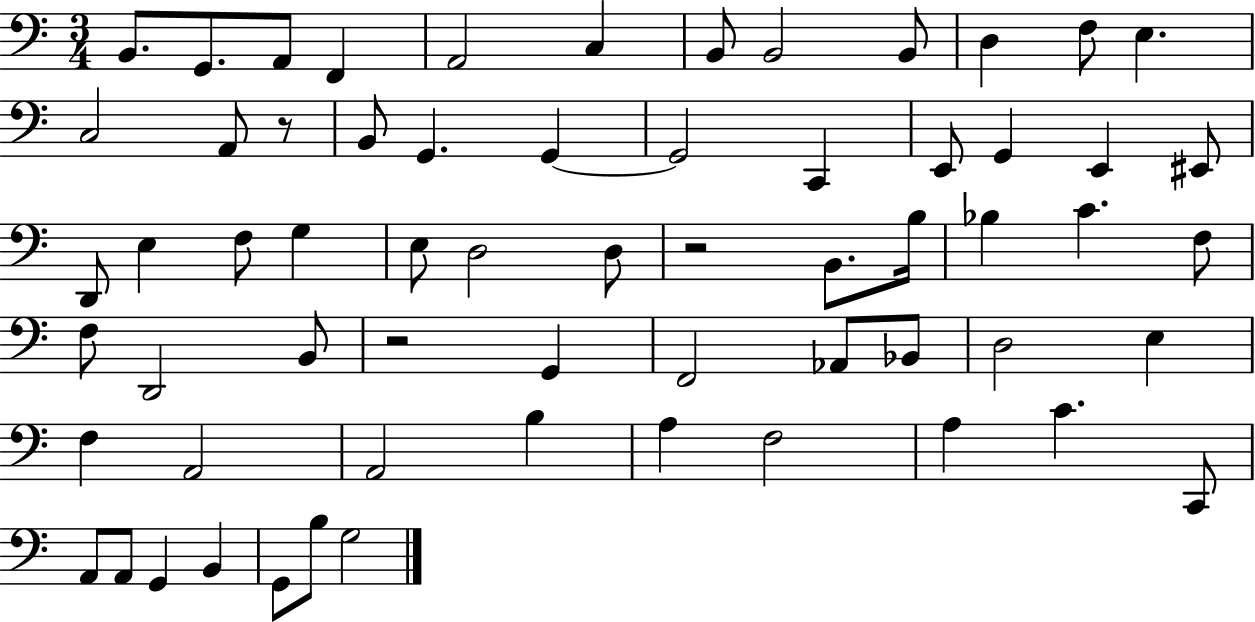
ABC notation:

X:1
T:
M:3/4
L:1/8
K:C clef=bass
B,,3/2 G,,3/2 A,, F,,2 | A,,4 C,2 | B,, B,,4 B,, | D,2 F, E,3 |
C,4 A,, z | B,, G,,3 G,,2- | G,,4 C,,2 | E,, G,,2 E,,2 ^E,, |
D,, E,2 F, G,2 | E, D,4 D, | z4 B,,3/2 B,/2 | _B,2 C3 F, |
F, D,,4 B,, | z4 G,,2 | F,,4 _A,, _B,, | D,4 E,2 |
F,2 A,,4 | A,,4 B,2 | A,2 F,4 | A,2 C3 C,, |
A,, A,, G,,2 B,,2 | G,, B, G,4 |]